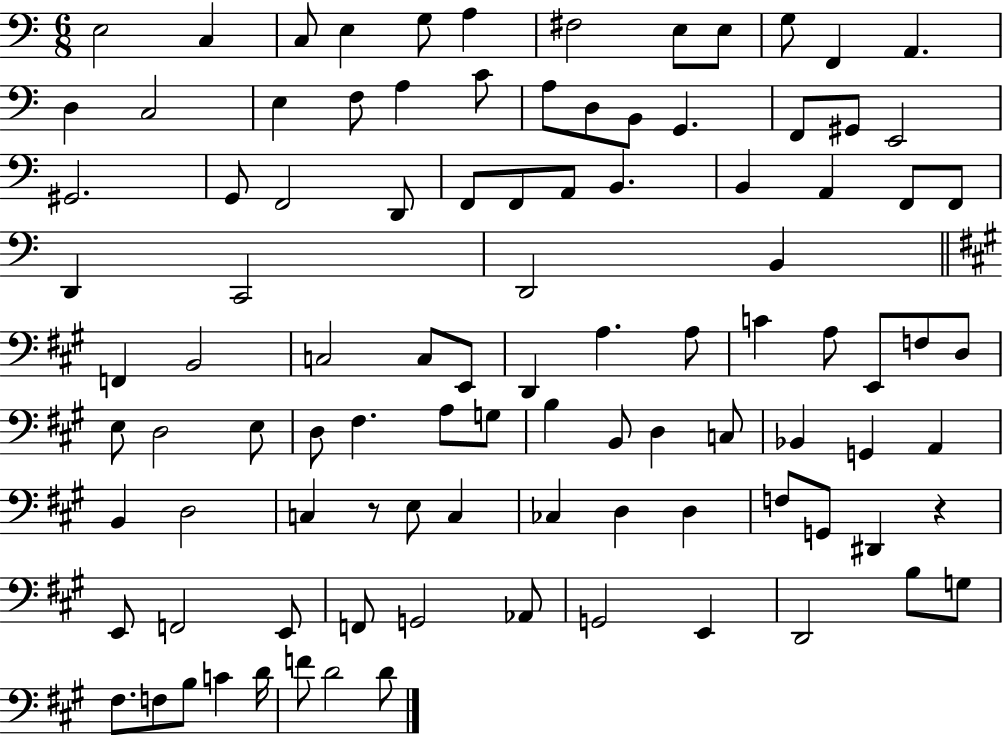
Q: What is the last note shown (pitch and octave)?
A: D4